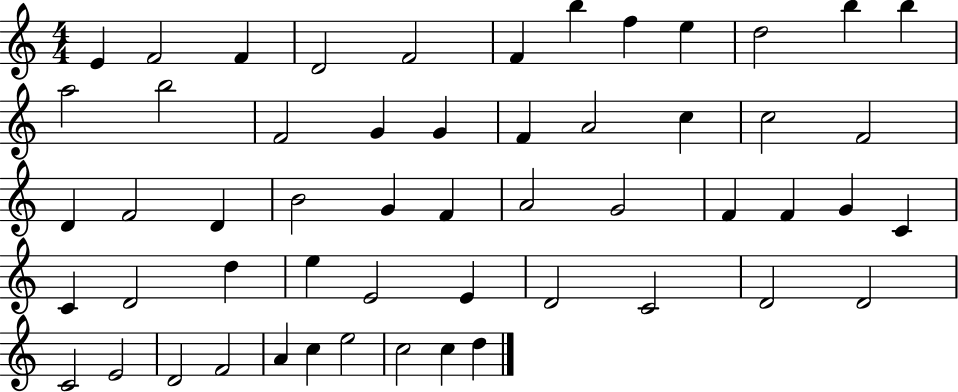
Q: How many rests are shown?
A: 0